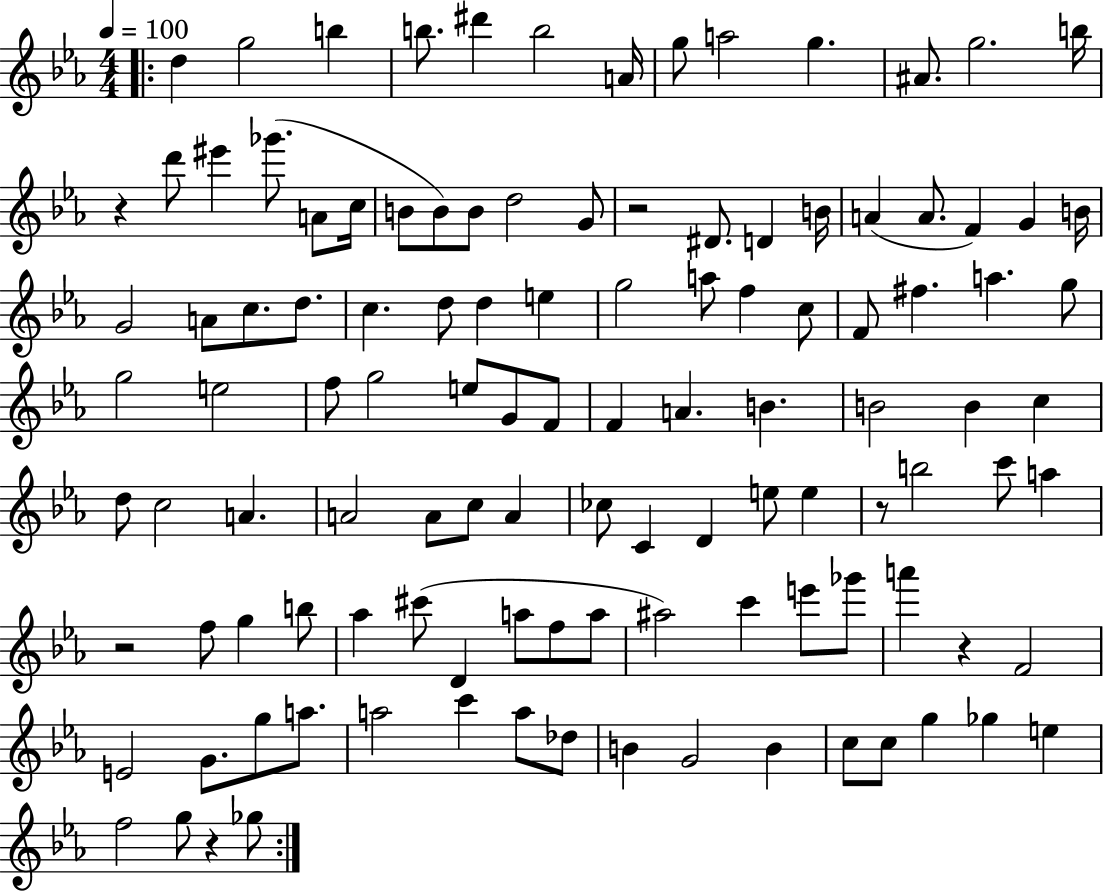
D5/q G5/h B5/q B5/e. D#6/q B5/h A4/s G5/e A5/h G5/q. A#4/e. G5/h. B5/s R/q D6/e E#6/q Gb6/e. A4/e C5/s B4/e B4/e B4/e D5/h G4/e R/h D#4/e. D4/q B4/s A4/q A4/e. F4/q G4/q B4/s G4/h A4/e C5/e. D5/e. C5/q. D5/e D5/q E5/q G5/h A5/e F5/q C5/e F4/e F#5/q. A5/q. G5/e G5/h E5/h F5/e G5/h E5/e G4/e F4/e F4/q A4/q. B4/q. B4/h B4/q C5/q D5/e C5/h A4/q. A4/h A4/e C5/e A4/q Cb5/e C4/q D4/q E5/e E5/q R/e B5/h C6/e A5/q R/h F5/e G5/q B5/e Ab5/q C#6/e D4/q A5/e F5/e A5/e A#5/h C6/q E6/e Gb6/e A6/q R/q F4/h E4/h G4/e. G5/e A5/e. A5/h C6/q A5/e Db5/e B4/q G4/h B4/q C5/e C5/e G5/q Gb5/q E5/q F5/h G5/e R/q Gb5/e